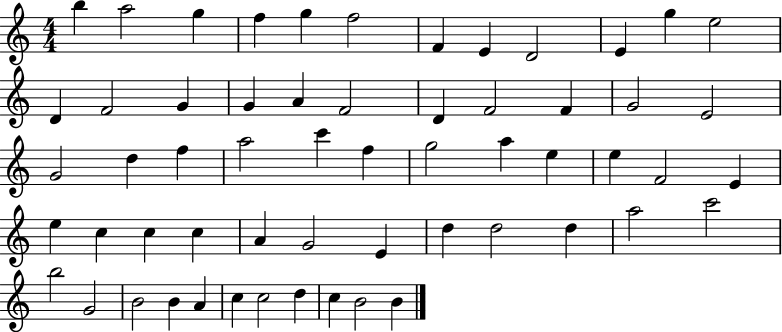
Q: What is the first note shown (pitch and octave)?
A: B5